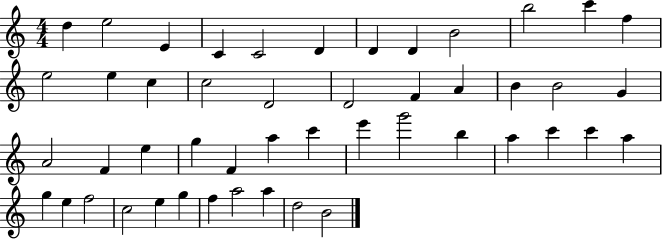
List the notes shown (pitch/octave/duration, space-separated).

D5/q E5/h E4/q C4/q C4/h D4/q D4/q D4/q B4/h B5/h C6/q F5/q E5/h E5/q C5/q C5/h D4/h D4/h F4/q A4/q B4/q B4/h G4/q A4/h F4/q E5/q G5/q F4/q A5/q C6/q E6/q G6/h B5/q A5/q C6/q C6/q A5/q G5/q E5/q F5/h C5/h E5/q G5/q F5/q A5/h A5/q D5/h B4/h